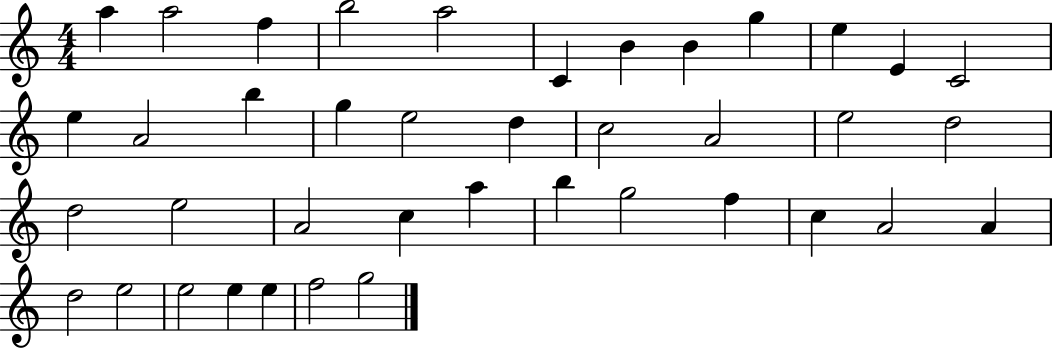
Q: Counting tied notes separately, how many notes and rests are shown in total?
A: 40